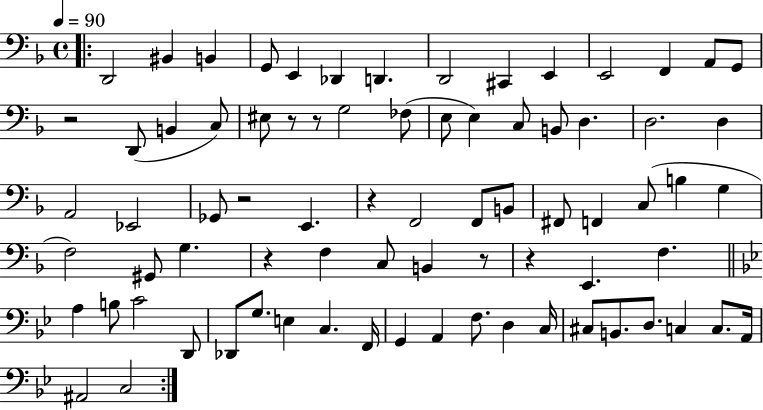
X:1
T:
M:C
L:1/8
Q:1/4=90
K:F clef=bass
|: D,,4 ^B,,2 =B,,2 | G,, E,,2 _D,,2 =D,,3 | D,,4 ^C,,2 E,,2 | E,,4 F,,2 A,, G,, |
z4 (D,, =B,,2 C,) | ^E, z z G,4 (_F, | E, E,2) C, =B,, D,3 | D,6 D,2 |
A,,4 _E,,4 | _G,, z4 E,,3 | z2 F,,4 F,, =B,, | ^F,, =F,,2 (C, =B,2 G,2 |
F,4) ^G,, =G,3 | z2 F,2 C, =B,,2 z | z2 E,,3 F,3 ||
K:Gm clef=bass
A,2 =B, C4 D,, | _D,, G,3/2 =E,2 C,3 F,,/2 | G,,2 A,,2 F,3/2 D,2 C,/2 | ^C, =B,,3/2 D,3/2 =C,2 =C,3/2 A,,/2 |
^A,,4 C,4 :|